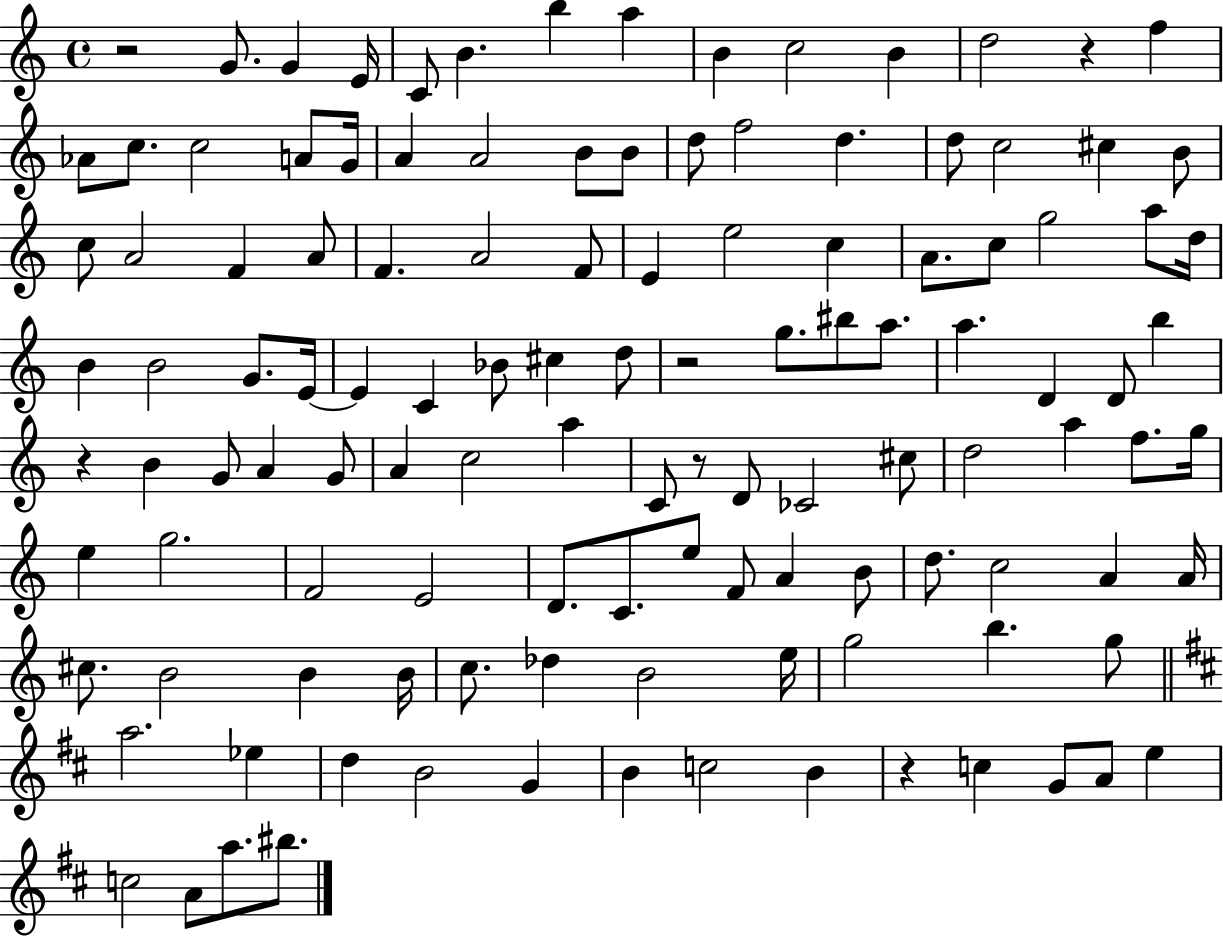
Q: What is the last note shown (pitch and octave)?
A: B#5